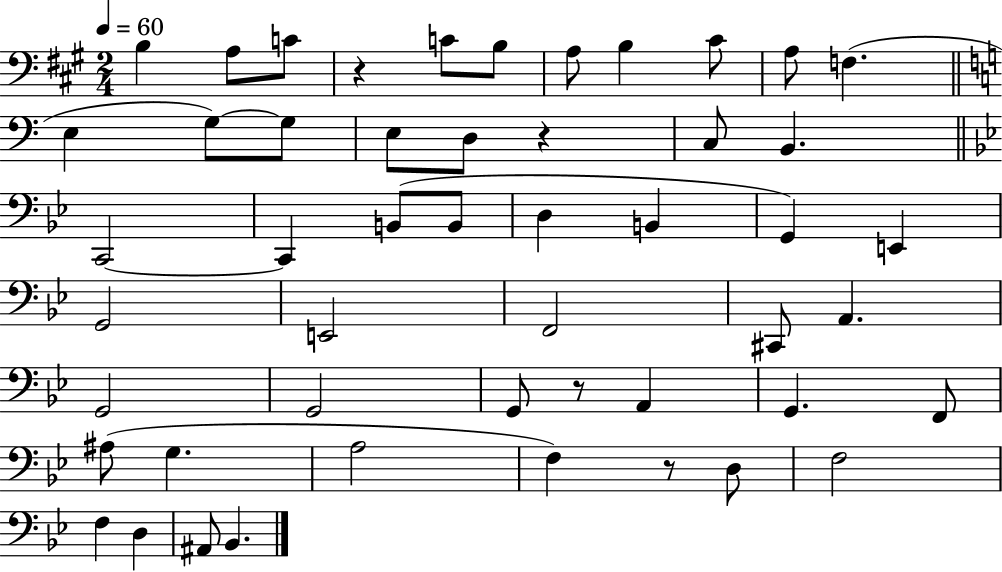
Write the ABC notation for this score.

X:1
T:
M:2/4
L:1/8
Q:1/4=60
K:A clef=bass
B,2 A, =C | z2 =C B, | A, B,2 C | A, (=F,3 ||
K:Am clef=bass
E,2 G,-) G, | E, D, z2 | C, B,,3 ||
K:Bb clef=bass
C,,4- | C,,2 (=B,, =B,, | D,2 =B,,2 | G,,2) =E,,2 |
G,,4 | =E,,4 | F,,4 | ^C,, A,,3 |
G,,4 | G,,4 | G,, z A,,2 | G,,3 F,, |
(^A, G,3 | A,4 | F,2) z D, | F,4 |
F,2 D,2 | ^A,, B,,3 |]